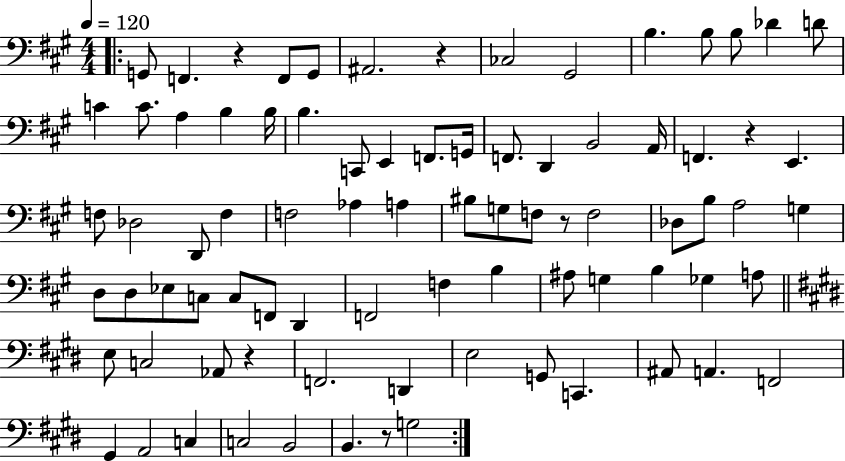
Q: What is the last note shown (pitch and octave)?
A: G3